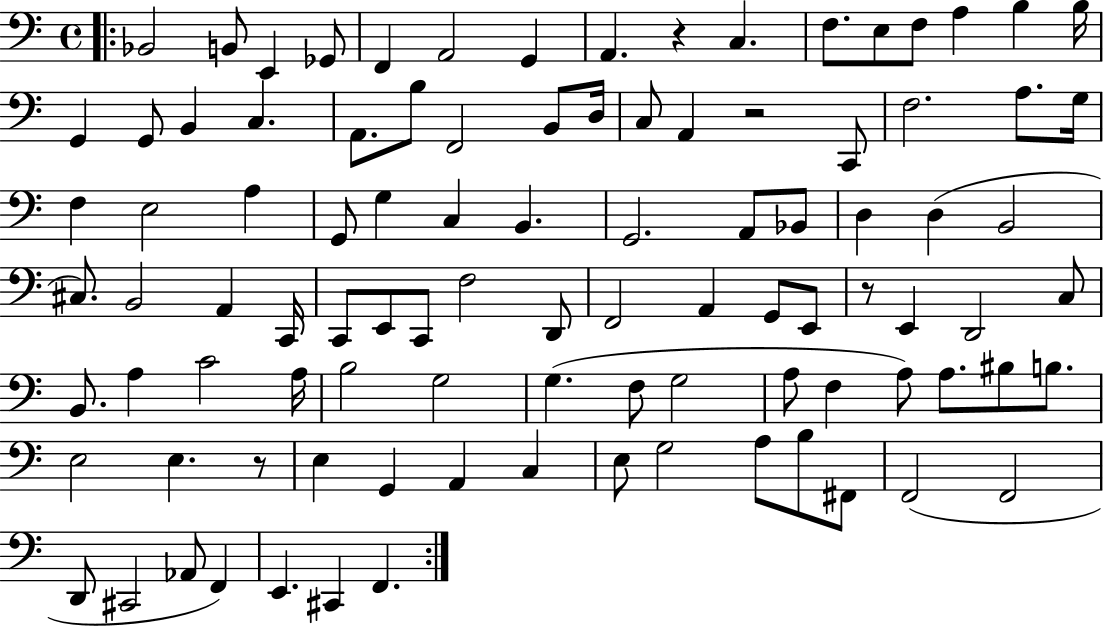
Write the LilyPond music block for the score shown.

{
  \clef bass
  \time 4/4
  \defaultTimeSignature
  \key c \major
  \repeat volta 2 { \bar ".|:" bes,2 b,8 e,4 ges,8 | f,4 a,2 g,4 | a,4. r4 c4. | f8. e8 f8 a4 b4 b16 | \break g,4 g,8 b,4 c4. | a,8. b8 f,2 b,8 d16 | c8 a,4 r2 c,8 | f2. a8. g16 | \break f4 e2 a4 | g,8 g4 c4 b,4. | g,2. a,8 bes,8 | d4 d4( b,2 | \break cis8.) b,2 a,4 c,16 | c,8 e,8 c,8 f2 d,8 | f,2 a,4 g,8 e,8 | r8 e,4 d,2 c8 | \break b,8. a4 c'2 a16 | b2 g2 | g4.( f8 g2 | a8 f4 a8) a8. bis8 b8. | \break e2 e4. r8 | e4 g,4 a,4 c4 | e8 g2 a8 b8 fis,8 | f,2( f,2 | \break d,8 cis,2 aes,8 f,4) | e,4. cis,4 f,4. | }
}